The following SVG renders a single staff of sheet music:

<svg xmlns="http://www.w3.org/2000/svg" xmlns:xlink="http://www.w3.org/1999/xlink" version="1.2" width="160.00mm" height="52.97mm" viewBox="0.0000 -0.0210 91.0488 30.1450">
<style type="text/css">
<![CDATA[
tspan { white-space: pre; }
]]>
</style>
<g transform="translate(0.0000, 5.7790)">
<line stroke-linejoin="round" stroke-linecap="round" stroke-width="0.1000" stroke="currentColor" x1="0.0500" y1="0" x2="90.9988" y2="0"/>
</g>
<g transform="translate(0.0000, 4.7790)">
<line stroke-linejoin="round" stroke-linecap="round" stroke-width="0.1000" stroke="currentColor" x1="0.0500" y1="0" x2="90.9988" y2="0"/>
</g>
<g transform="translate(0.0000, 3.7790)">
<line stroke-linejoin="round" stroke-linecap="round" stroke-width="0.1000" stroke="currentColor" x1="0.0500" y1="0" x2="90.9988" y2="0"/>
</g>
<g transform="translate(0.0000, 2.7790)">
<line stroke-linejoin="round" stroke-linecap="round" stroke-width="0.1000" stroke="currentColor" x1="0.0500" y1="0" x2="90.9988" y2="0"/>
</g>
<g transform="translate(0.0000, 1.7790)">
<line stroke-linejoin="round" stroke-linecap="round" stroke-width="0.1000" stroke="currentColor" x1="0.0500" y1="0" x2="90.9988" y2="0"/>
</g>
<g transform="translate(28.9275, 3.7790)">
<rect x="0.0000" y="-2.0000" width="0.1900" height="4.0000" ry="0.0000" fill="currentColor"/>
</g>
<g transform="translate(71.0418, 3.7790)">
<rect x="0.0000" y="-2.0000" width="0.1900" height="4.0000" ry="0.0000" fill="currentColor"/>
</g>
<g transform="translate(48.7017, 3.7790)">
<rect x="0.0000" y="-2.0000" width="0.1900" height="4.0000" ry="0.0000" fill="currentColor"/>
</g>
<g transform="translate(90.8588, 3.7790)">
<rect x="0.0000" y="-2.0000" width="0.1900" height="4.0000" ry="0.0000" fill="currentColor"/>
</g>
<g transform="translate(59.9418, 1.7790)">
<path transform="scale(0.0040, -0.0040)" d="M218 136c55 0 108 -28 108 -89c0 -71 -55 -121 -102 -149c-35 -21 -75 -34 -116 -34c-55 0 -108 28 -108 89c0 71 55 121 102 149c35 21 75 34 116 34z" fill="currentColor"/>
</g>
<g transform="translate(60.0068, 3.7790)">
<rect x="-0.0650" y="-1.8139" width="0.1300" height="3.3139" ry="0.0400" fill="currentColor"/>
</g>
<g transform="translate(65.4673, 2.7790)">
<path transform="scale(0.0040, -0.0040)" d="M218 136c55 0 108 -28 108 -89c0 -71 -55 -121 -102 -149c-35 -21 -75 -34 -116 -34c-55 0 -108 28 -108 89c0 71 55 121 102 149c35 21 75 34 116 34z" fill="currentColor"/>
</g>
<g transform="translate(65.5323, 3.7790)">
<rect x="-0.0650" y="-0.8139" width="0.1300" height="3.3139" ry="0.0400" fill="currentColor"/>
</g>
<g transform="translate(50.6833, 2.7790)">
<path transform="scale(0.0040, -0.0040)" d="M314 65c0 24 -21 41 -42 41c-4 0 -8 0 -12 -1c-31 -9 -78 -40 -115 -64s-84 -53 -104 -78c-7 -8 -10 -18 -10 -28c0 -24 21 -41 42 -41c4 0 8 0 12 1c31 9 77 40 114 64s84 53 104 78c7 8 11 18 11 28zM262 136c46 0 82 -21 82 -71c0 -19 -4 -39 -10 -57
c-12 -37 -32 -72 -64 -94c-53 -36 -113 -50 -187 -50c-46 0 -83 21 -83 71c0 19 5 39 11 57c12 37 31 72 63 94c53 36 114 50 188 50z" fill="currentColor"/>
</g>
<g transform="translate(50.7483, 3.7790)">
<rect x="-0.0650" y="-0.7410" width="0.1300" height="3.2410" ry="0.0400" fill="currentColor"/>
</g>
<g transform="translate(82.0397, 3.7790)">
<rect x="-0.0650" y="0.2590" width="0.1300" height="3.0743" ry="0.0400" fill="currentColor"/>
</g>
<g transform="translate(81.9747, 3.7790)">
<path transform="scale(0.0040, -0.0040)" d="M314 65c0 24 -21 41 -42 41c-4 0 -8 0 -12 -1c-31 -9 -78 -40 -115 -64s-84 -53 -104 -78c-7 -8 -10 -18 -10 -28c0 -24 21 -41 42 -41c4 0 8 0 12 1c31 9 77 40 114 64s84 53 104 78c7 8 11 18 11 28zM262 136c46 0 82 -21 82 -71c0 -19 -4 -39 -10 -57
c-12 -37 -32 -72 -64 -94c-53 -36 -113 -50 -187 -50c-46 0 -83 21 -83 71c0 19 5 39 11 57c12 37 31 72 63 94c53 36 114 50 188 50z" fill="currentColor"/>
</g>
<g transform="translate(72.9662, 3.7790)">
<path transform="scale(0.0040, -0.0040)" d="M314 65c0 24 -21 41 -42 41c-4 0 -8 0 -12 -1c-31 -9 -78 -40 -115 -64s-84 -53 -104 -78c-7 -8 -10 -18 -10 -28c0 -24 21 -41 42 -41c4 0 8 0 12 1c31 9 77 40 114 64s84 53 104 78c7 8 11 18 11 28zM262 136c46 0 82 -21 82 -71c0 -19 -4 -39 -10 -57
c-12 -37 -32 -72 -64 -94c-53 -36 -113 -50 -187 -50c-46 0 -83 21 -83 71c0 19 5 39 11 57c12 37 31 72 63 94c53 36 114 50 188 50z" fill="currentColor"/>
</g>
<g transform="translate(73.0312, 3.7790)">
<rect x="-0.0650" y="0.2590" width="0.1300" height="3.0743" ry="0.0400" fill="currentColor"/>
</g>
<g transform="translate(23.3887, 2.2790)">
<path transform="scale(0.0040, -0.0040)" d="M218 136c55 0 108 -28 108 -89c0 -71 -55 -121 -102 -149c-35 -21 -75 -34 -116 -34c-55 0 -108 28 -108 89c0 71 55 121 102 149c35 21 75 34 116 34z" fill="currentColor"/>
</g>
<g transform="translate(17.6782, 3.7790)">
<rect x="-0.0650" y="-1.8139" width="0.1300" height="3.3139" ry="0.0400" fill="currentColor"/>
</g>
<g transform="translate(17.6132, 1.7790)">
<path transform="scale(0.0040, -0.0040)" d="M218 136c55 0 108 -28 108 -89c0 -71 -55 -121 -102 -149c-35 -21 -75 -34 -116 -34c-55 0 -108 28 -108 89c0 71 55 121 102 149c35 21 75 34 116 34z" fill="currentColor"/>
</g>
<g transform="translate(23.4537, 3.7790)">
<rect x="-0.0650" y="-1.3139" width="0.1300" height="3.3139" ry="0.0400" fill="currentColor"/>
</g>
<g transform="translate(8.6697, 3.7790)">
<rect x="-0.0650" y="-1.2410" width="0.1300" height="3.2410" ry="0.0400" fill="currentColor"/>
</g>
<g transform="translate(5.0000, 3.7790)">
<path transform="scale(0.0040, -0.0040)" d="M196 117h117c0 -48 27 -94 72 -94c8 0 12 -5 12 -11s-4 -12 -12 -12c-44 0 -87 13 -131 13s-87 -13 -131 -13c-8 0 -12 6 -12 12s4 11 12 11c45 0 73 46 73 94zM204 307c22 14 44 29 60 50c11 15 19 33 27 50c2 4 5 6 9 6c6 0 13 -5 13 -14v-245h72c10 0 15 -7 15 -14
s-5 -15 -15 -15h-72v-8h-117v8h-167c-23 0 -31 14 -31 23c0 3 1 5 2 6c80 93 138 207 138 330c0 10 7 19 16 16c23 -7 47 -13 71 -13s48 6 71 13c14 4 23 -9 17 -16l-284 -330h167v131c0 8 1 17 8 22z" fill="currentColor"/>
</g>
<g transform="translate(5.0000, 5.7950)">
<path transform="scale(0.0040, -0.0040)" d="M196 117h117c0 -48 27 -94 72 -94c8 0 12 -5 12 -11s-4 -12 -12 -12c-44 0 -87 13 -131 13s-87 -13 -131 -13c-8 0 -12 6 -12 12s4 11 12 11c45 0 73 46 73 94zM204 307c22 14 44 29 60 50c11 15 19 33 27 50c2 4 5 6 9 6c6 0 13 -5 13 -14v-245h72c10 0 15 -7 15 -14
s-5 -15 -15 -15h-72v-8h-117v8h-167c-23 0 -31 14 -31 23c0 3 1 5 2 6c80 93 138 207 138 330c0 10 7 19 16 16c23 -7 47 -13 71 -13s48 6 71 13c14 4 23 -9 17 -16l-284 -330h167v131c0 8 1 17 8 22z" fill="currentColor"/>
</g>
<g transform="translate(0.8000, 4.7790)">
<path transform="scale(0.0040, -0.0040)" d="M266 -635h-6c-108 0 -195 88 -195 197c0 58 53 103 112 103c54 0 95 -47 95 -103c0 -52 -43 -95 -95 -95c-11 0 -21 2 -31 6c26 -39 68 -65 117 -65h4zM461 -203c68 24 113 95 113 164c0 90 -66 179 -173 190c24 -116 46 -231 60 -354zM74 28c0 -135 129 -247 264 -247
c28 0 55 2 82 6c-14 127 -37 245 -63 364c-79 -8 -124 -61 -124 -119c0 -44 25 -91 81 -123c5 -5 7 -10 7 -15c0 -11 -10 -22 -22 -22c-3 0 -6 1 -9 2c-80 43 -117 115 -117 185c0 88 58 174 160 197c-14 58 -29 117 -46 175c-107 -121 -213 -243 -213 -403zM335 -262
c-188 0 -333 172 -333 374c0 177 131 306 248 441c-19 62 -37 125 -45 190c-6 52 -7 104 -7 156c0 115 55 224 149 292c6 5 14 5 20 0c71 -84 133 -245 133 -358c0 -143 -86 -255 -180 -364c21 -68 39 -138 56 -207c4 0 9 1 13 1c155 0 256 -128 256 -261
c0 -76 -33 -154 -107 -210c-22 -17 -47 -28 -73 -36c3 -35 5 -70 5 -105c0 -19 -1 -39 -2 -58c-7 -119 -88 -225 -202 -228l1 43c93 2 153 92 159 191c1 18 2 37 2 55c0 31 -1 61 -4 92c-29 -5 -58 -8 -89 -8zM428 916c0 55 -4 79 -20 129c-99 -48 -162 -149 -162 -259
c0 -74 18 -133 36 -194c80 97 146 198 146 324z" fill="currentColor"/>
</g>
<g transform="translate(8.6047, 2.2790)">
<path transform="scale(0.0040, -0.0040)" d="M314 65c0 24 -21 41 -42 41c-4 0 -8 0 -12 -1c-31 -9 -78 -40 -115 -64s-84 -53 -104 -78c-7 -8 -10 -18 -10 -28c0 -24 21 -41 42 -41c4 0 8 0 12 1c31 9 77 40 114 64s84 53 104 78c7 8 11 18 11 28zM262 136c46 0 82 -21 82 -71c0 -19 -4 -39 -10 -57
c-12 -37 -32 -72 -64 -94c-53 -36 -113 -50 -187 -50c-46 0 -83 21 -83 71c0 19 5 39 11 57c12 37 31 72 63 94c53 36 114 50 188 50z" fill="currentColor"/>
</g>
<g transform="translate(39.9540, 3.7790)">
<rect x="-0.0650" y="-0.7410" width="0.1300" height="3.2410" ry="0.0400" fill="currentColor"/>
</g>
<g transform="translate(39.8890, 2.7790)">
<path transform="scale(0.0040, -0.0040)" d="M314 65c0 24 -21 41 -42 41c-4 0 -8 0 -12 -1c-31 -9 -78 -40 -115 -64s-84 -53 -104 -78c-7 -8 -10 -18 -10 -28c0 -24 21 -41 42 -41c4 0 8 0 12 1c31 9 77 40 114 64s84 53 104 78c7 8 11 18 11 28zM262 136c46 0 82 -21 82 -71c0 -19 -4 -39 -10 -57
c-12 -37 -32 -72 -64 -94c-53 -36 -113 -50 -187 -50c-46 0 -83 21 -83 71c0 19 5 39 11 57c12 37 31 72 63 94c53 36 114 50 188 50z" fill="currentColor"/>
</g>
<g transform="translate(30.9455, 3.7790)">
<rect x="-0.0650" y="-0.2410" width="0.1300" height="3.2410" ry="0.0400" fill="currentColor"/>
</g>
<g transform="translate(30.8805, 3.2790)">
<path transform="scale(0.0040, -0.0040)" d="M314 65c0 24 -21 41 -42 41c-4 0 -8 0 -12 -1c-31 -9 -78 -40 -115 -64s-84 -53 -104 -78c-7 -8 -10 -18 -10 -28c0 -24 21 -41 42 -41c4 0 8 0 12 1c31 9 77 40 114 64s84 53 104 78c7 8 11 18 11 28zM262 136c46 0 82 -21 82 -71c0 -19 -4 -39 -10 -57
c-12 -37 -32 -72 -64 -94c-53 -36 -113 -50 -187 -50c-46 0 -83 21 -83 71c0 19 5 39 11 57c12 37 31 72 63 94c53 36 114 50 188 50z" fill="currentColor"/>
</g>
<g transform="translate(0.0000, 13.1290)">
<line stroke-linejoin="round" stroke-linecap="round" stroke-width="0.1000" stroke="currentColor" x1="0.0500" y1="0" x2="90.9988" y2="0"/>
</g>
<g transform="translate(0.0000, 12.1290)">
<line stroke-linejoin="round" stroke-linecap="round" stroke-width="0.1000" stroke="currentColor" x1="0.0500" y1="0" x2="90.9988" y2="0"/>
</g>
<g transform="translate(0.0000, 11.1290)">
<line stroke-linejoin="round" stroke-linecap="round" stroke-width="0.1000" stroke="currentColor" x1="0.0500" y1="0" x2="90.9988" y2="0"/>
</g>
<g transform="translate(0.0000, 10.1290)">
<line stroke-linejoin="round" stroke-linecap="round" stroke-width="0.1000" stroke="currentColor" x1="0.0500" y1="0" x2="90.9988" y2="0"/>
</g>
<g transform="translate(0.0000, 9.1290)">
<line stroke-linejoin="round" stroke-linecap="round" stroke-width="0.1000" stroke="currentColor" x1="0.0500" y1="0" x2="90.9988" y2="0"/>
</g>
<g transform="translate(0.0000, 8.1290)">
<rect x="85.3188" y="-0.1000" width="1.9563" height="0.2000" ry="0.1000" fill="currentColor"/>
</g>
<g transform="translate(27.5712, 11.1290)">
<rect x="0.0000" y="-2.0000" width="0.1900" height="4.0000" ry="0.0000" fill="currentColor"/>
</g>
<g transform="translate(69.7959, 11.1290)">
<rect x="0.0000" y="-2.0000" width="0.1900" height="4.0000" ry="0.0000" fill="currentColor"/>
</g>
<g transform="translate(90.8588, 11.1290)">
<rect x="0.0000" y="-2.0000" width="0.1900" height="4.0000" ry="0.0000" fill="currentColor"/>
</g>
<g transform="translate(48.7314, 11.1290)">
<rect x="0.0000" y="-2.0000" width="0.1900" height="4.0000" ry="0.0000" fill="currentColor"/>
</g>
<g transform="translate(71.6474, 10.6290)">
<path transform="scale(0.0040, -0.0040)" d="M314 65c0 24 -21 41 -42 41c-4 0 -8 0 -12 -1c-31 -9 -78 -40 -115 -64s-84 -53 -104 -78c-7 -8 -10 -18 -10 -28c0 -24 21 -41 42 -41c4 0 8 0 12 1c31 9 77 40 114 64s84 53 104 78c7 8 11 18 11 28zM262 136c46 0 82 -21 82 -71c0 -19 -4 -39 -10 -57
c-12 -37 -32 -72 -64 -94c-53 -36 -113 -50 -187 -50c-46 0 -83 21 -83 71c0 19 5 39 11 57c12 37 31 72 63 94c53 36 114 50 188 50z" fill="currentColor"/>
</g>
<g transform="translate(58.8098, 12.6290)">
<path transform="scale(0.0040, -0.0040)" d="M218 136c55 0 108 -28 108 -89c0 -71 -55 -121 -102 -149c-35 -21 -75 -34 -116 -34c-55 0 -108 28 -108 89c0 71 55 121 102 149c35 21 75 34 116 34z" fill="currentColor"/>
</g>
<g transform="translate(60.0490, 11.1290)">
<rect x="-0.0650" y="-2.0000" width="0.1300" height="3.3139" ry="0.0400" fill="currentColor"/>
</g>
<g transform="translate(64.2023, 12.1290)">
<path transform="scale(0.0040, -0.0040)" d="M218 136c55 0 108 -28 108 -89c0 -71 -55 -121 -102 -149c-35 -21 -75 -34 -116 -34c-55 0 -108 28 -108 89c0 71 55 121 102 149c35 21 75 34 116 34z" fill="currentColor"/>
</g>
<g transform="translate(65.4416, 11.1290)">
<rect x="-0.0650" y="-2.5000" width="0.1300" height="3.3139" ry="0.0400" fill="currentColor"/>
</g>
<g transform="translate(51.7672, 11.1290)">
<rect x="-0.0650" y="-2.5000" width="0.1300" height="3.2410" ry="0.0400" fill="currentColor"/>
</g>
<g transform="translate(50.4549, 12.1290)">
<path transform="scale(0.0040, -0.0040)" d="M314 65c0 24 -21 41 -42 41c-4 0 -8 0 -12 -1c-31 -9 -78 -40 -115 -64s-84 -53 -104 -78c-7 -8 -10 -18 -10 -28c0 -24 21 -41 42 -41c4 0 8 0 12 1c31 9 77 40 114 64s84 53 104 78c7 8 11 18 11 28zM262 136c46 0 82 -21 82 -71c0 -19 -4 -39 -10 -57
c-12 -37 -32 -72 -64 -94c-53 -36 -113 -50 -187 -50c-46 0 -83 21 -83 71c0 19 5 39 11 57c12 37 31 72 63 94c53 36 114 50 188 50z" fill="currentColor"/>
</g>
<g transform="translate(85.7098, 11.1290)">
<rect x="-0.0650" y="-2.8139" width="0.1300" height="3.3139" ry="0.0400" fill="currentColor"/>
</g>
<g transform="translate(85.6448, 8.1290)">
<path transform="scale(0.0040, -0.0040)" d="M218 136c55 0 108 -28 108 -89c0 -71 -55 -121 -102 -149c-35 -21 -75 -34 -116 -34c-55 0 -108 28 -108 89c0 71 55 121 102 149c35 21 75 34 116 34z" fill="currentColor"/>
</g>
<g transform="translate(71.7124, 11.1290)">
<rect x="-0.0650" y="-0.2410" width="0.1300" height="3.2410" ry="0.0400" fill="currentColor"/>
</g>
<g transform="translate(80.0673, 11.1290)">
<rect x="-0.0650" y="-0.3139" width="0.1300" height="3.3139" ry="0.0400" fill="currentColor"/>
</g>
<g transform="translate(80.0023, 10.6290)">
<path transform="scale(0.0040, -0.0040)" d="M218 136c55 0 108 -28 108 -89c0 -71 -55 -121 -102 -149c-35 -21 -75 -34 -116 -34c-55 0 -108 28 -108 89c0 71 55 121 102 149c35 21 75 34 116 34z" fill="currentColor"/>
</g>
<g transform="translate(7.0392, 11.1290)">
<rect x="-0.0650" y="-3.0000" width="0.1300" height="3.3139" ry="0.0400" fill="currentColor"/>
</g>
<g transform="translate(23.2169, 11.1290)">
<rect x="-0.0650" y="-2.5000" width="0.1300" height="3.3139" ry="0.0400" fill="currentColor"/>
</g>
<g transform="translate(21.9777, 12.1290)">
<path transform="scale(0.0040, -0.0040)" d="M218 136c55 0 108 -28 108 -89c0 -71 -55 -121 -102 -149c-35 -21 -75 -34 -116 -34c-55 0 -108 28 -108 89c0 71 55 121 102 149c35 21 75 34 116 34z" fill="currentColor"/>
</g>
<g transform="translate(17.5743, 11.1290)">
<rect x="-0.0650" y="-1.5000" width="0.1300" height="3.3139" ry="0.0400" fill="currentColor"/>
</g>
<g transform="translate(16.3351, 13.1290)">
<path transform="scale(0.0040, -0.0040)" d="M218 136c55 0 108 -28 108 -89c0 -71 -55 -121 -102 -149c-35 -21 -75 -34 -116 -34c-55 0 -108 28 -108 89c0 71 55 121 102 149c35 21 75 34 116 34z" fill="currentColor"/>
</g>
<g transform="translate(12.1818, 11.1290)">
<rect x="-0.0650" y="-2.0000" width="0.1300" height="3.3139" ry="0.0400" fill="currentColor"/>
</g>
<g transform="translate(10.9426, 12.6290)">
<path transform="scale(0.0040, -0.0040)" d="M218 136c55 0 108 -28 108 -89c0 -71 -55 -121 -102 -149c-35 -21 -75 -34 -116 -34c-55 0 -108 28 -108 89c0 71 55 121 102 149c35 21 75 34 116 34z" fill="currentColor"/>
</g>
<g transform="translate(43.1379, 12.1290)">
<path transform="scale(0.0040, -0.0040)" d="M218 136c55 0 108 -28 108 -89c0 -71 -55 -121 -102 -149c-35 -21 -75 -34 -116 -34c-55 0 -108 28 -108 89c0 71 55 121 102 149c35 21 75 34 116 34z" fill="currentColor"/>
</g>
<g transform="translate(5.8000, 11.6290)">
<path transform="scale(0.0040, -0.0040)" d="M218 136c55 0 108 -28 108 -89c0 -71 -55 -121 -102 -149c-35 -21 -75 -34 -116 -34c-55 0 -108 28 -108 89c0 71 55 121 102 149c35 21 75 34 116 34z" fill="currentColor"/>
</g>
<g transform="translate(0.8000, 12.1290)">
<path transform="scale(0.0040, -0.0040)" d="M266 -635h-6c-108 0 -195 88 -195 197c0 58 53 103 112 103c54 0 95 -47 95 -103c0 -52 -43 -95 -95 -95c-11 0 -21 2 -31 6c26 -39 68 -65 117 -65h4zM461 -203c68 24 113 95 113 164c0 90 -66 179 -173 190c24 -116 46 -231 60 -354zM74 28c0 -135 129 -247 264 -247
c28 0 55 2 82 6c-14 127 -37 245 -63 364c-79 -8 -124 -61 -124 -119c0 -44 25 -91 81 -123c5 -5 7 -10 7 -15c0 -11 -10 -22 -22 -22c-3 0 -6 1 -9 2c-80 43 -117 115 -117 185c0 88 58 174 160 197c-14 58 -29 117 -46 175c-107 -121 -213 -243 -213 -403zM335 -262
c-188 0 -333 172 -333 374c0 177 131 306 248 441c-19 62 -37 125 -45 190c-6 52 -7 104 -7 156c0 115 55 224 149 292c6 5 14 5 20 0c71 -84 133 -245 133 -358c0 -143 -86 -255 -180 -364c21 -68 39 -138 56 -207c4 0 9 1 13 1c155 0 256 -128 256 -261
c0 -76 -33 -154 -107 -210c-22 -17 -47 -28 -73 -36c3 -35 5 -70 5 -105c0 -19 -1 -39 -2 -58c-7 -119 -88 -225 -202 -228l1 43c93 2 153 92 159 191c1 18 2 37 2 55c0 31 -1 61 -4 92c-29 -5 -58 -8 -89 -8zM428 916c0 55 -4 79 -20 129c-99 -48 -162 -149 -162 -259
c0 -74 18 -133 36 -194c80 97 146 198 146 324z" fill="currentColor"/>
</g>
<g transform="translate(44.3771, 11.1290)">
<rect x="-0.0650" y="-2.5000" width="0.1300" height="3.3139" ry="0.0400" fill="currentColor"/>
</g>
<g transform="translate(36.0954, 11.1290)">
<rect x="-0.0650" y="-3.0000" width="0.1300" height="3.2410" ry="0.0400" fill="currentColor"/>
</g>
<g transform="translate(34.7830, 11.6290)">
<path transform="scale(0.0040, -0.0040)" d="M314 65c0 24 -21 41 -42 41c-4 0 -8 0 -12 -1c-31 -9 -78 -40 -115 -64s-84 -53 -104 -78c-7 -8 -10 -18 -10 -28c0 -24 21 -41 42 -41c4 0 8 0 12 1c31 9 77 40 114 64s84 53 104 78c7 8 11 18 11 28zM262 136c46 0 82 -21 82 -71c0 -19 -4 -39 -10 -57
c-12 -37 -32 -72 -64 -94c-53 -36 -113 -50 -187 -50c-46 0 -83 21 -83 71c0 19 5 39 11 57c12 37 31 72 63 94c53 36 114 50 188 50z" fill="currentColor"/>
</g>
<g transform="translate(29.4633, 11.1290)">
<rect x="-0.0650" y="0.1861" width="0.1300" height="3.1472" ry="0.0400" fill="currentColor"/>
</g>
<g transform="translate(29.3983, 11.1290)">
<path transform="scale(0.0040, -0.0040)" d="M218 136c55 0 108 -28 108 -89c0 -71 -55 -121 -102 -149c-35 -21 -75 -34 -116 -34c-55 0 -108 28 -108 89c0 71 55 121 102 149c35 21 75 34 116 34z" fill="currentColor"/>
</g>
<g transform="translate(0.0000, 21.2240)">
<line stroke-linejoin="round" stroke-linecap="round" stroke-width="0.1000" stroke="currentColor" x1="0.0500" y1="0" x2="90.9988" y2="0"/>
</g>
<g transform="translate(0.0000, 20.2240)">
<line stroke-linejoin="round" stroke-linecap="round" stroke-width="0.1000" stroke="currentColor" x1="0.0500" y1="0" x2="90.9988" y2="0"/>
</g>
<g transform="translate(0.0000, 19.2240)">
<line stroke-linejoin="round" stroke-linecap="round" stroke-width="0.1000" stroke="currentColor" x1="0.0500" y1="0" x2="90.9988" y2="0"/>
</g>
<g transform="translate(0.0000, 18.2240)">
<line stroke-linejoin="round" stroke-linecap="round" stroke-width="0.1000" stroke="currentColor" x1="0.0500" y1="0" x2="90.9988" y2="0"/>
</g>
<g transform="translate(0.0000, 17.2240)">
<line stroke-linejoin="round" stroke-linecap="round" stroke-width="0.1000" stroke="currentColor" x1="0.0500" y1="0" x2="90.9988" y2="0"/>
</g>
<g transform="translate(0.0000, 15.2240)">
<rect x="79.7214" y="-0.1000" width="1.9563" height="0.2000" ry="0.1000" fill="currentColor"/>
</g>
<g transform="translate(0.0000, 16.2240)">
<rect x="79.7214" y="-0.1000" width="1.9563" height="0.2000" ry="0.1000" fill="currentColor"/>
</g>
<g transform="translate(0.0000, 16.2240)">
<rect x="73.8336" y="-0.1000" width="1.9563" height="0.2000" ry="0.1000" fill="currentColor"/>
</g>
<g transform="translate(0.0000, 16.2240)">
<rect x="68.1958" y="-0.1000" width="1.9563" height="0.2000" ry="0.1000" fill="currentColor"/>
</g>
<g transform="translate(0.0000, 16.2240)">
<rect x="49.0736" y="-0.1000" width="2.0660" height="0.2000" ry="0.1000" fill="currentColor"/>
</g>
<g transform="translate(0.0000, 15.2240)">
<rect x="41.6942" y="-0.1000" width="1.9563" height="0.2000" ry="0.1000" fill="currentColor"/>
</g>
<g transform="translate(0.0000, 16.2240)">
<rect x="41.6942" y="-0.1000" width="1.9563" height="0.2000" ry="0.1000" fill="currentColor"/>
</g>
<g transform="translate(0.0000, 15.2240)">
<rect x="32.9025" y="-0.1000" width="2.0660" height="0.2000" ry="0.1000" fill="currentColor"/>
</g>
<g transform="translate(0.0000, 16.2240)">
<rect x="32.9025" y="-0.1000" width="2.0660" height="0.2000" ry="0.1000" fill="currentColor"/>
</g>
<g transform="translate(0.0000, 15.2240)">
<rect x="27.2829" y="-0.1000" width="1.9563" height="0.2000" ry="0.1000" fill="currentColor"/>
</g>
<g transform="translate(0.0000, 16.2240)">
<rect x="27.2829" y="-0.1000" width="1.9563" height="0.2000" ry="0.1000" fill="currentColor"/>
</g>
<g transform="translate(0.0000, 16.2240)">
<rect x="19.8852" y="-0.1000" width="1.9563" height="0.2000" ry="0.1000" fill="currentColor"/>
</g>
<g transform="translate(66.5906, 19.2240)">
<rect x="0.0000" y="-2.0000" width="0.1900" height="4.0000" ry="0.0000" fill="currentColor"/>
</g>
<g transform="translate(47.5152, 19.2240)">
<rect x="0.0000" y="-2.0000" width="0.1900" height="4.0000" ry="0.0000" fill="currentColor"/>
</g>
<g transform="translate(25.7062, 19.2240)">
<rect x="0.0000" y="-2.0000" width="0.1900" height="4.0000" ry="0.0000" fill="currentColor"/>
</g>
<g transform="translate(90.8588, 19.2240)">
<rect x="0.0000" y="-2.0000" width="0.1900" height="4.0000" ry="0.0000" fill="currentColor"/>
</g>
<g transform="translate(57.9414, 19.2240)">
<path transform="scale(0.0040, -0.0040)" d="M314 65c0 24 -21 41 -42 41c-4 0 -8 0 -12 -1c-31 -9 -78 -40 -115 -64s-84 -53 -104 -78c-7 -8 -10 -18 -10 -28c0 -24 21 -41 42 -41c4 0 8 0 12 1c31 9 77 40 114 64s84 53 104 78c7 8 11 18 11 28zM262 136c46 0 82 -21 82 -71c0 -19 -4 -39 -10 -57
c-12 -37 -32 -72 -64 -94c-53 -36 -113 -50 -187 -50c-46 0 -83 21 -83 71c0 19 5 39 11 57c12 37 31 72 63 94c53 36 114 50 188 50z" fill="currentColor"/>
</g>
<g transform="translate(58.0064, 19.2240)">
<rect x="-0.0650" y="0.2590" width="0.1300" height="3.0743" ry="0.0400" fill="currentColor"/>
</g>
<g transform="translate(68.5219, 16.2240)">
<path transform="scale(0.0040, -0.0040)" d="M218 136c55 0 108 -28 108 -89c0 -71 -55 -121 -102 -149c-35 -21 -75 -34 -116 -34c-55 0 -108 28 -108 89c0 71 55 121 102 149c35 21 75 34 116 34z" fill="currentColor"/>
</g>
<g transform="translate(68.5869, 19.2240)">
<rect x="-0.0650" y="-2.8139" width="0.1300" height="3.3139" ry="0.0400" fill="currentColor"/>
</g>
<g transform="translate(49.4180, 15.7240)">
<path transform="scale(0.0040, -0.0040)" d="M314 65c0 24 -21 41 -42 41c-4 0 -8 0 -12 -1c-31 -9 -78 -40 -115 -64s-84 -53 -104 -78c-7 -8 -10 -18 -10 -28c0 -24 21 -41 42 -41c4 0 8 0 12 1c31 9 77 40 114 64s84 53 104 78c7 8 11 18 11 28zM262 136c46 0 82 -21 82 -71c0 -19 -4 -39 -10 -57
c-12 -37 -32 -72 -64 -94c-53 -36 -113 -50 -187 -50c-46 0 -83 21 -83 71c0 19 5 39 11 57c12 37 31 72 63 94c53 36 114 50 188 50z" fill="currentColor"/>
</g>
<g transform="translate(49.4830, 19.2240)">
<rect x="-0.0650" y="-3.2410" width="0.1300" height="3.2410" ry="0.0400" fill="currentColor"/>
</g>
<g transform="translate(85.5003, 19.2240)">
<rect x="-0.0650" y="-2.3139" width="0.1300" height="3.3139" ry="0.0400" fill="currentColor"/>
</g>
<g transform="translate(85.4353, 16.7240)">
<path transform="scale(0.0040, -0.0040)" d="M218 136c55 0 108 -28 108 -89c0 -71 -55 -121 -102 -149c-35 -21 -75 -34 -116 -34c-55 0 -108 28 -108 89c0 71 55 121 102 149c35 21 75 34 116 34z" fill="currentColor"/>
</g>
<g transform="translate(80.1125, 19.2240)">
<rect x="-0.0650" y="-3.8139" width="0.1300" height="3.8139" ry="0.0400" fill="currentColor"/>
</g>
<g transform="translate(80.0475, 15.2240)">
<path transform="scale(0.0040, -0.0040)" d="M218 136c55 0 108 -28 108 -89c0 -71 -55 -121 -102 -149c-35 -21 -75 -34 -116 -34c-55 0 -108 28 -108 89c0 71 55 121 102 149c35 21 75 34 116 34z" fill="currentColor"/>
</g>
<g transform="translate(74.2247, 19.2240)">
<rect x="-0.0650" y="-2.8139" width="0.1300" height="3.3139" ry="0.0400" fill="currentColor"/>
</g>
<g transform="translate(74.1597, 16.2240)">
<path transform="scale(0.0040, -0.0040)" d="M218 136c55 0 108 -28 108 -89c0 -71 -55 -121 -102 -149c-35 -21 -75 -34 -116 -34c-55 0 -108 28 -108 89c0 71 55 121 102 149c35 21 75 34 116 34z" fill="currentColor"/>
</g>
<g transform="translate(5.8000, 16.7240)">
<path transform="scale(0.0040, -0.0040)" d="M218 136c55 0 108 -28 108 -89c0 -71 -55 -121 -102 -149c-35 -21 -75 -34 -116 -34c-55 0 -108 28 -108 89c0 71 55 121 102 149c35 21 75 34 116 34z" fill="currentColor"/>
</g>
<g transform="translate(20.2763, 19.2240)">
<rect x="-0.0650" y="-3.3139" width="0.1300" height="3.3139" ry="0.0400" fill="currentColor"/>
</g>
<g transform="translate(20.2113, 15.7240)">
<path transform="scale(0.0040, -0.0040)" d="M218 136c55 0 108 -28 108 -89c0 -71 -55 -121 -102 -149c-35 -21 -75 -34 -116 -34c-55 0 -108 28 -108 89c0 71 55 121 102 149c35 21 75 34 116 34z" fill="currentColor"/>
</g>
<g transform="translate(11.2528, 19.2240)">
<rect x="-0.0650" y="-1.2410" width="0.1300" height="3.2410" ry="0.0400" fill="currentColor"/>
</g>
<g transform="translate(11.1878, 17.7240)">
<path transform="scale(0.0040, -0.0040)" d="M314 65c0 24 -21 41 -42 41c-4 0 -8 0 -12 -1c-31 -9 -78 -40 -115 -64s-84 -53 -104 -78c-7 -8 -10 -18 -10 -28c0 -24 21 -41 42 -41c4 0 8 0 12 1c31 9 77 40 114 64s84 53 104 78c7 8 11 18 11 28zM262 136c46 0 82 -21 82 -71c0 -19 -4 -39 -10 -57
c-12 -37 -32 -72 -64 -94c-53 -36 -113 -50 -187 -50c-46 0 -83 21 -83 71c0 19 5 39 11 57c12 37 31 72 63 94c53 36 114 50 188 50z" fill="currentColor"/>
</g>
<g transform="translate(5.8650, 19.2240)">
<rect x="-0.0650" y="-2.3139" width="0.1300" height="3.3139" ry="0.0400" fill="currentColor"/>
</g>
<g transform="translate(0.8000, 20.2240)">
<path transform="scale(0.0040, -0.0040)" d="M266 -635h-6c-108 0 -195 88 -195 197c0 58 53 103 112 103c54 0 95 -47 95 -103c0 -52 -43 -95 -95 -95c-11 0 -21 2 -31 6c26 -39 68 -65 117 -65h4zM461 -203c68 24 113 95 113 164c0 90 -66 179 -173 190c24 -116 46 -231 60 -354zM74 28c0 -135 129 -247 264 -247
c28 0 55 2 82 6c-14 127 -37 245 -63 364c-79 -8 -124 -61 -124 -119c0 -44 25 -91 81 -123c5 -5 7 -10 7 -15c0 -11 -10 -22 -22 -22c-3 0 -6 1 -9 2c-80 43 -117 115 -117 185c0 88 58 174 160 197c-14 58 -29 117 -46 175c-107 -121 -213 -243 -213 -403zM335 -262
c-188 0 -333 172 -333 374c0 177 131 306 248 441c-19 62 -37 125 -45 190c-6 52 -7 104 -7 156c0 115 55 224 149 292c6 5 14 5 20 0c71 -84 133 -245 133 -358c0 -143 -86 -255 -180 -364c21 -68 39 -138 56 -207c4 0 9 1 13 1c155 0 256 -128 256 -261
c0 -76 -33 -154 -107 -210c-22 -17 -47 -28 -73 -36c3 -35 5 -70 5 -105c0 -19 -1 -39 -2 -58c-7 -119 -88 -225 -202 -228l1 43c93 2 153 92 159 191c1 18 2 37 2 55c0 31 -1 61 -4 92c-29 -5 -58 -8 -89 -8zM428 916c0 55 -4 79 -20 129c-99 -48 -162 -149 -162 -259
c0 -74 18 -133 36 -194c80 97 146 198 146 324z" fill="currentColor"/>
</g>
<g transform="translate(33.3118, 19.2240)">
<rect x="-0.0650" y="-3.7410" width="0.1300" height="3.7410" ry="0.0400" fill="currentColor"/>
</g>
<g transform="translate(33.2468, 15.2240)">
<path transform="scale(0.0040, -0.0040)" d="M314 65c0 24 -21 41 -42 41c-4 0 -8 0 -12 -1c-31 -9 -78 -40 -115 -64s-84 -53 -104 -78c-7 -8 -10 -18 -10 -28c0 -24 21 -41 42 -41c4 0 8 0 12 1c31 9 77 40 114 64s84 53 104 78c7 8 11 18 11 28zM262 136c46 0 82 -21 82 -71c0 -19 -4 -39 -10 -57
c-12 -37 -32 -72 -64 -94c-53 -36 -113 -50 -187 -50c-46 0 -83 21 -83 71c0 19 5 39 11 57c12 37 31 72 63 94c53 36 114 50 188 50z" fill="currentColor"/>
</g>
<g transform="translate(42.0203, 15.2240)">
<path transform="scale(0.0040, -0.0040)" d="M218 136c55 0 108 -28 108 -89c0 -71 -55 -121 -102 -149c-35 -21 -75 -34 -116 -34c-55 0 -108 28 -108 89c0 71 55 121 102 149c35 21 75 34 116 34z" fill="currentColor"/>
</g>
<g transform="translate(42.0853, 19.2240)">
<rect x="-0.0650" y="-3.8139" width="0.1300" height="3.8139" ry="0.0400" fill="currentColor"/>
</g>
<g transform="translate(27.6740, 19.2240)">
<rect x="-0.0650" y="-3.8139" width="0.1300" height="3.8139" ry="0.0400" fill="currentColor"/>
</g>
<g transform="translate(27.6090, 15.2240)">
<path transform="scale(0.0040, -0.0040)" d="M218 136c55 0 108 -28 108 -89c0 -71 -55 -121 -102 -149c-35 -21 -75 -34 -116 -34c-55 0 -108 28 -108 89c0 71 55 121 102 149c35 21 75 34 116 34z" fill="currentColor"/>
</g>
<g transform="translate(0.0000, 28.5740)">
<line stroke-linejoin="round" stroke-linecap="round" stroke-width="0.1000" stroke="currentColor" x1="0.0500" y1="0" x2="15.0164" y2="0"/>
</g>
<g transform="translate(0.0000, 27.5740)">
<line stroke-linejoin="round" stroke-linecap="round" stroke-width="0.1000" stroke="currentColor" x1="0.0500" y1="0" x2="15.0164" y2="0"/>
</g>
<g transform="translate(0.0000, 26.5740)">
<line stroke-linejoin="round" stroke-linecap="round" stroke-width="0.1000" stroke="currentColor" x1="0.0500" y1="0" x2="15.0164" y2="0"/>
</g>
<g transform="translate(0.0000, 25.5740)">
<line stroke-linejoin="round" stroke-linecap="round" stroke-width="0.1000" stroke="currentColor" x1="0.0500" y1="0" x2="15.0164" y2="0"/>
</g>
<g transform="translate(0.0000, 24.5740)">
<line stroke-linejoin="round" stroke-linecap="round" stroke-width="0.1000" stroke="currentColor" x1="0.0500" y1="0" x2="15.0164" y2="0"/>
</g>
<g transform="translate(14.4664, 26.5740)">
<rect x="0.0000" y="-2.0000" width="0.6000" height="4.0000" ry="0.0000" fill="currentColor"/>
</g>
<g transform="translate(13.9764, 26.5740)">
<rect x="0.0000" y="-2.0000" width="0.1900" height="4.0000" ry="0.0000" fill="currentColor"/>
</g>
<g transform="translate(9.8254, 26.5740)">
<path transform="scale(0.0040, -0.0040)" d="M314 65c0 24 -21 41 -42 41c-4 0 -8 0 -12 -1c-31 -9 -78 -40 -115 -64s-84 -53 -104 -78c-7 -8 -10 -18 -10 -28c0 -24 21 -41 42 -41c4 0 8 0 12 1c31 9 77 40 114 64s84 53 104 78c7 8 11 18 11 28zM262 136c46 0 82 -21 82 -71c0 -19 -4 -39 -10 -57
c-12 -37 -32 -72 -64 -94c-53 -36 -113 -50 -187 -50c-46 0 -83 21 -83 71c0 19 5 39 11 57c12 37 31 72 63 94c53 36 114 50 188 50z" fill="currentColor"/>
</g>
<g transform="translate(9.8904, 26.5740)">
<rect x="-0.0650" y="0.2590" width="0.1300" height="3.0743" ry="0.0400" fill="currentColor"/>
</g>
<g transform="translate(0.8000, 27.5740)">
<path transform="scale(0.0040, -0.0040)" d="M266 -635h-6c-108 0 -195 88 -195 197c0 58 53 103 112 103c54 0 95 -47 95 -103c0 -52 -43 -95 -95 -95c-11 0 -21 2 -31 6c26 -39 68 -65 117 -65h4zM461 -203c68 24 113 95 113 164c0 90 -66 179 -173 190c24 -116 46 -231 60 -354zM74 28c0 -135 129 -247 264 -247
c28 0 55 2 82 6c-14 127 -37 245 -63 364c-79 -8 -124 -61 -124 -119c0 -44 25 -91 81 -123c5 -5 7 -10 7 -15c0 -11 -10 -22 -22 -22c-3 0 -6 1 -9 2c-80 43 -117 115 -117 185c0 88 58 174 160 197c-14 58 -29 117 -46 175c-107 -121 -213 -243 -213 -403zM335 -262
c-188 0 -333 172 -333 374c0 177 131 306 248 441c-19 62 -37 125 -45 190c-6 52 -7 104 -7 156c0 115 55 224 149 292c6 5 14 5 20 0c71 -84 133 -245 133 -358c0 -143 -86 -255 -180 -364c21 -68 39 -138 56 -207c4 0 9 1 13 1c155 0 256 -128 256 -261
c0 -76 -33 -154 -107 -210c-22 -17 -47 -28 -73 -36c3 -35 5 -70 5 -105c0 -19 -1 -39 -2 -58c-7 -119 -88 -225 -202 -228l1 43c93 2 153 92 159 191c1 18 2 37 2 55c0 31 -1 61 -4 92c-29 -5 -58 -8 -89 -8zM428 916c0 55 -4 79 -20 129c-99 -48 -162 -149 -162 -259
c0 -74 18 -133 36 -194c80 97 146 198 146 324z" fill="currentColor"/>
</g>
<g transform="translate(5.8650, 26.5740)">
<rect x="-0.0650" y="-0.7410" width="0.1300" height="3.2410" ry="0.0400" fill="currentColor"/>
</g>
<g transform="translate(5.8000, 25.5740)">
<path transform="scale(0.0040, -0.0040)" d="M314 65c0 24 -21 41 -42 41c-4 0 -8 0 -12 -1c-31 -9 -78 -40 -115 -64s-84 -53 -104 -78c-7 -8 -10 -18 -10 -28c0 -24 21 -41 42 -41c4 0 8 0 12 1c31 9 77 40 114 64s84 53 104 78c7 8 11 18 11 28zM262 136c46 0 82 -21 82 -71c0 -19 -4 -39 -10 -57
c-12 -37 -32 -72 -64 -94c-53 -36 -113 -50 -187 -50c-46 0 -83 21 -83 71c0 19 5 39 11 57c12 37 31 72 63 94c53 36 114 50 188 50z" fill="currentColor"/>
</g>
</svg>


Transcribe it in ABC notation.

X:1
T:
M:4/4
L:1/8
K:C
e4 f2 e2 | c4 d4 | d4 f2 d2 | B4 B4 |
A2 F2 E2 G2 | B2 A4 G2 | G4 F2 G2 | c4 c2 a2 |
g2 e4 b2 | c'2 c'4 c'2 | b4 B4 | a2 a2 c'2 g2 |
d4 B4 |]